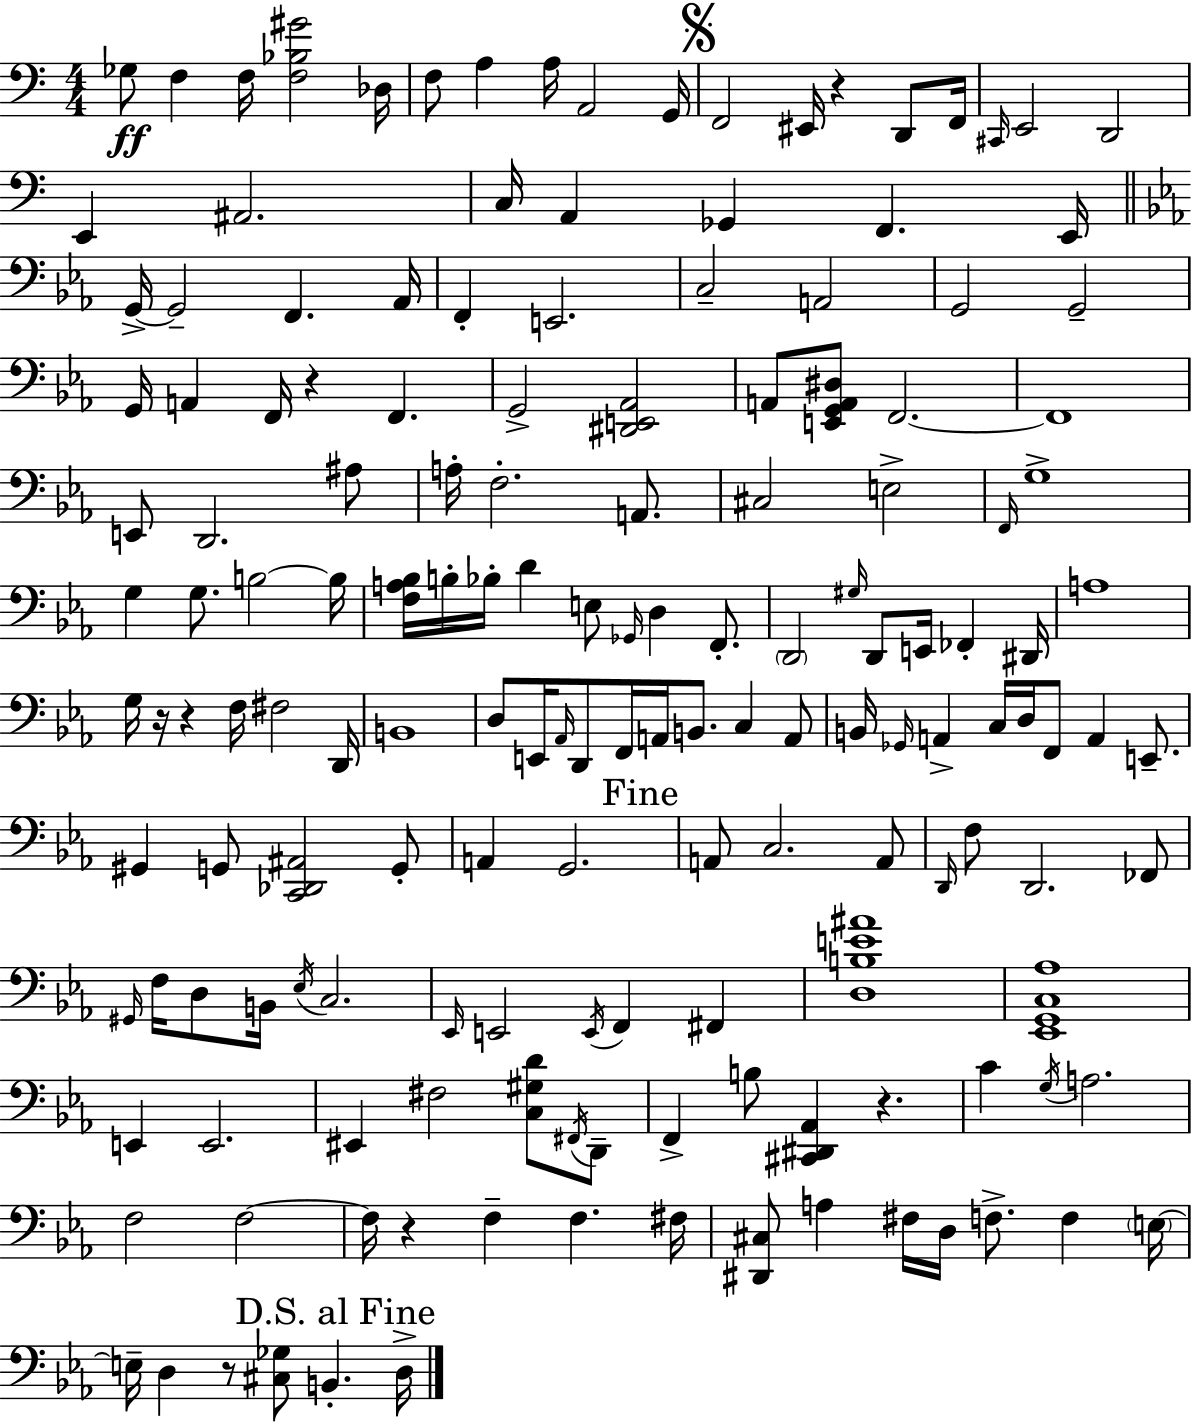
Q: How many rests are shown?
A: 7